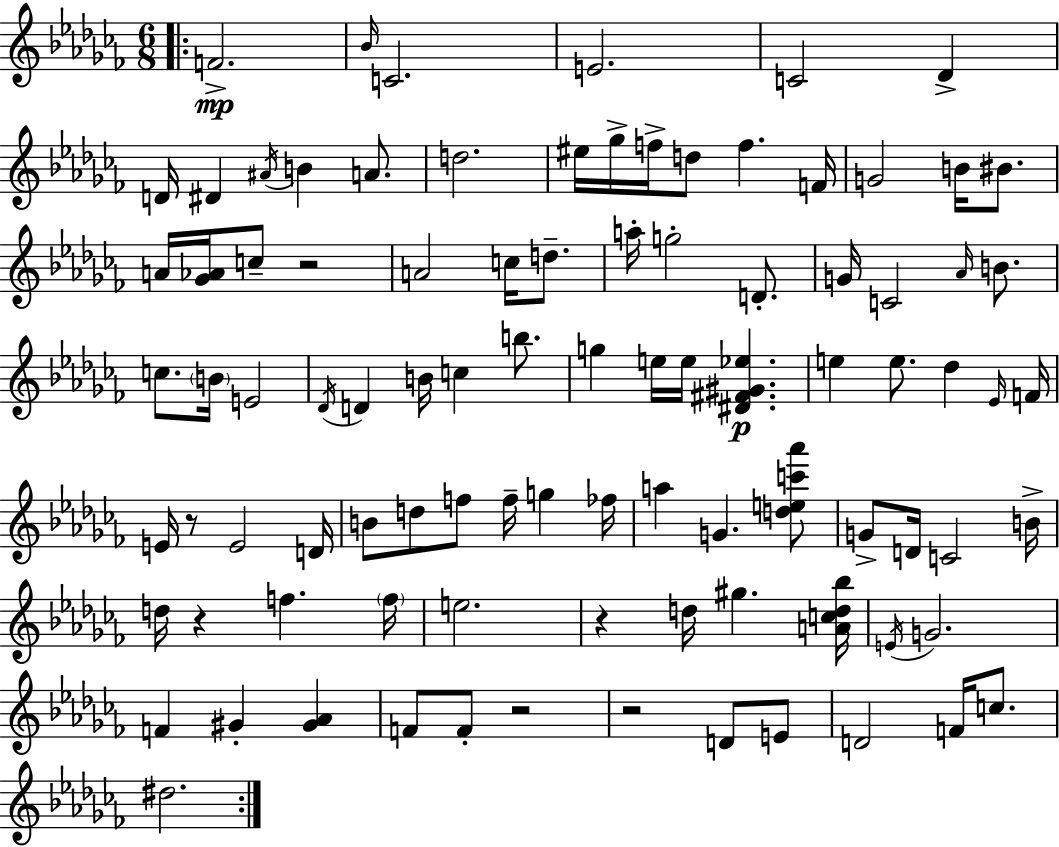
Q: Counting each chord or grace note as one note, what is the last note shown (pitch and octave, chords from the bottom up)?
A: D#5